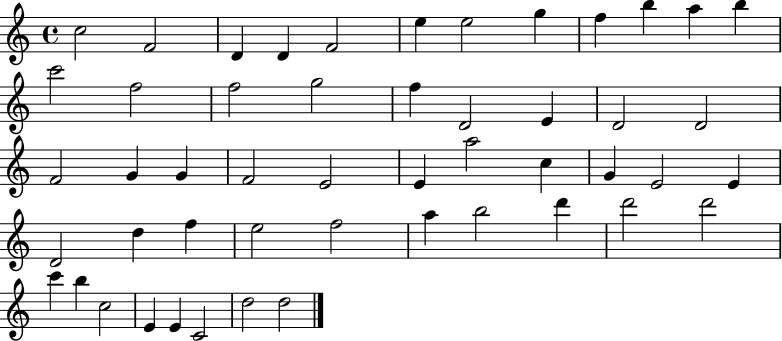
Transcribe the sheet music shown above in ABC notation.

X:1
T:
M:C
L:1/8
K:C
c4 F4 | D2 D2 F4 | e2 e4 g2 | f2 b2 a2 b2 |
c'4 f4 | f4 g4 | f2 D4 E2 | D4 D4 |
F4 G2 G2 | F4 E4 | E2 a4 c2 | G2 E4 E2 |
D4 d2 f2 | e4 f4 | a2 b4 d'2 | d'4 d'4 |
c'2 b2 c4 | E2 E2 C4 | d4 d4 |]